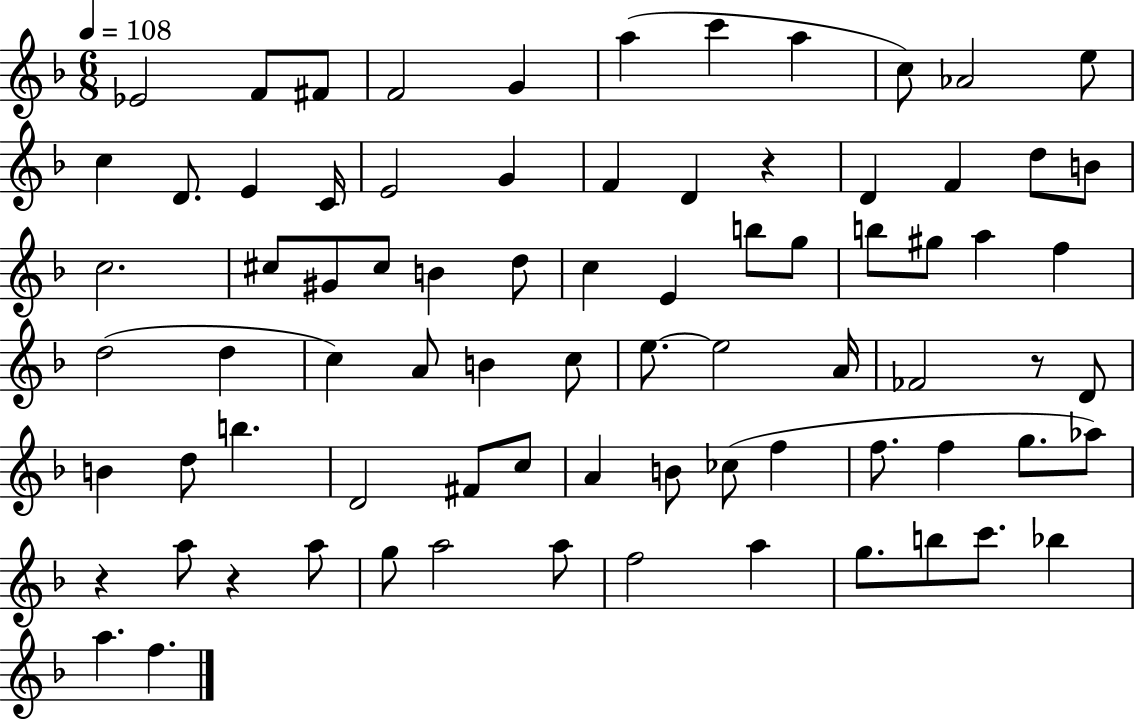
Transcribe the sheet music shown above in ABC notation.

X:1
T:
M:6/8
L:1/8
Q:1/4=108
K:F
_E4 F ^F | F4 G2 | (a2 c'2 a2 | c) _A4 e |
c2 D3/2 E2 C/2 | E4 G2 | F2 D2 z2 | D2 F2 d =B |
c6 | ^c ^G ^c =B2 d | c2 E2 =b g | =b ^g a2 f2 |
(d4 d2 | c2) A =B2 c | e3/2- e4 A/2 | _F4 z D |
=B2 d =b3 | D4 ^F c | A2 =B (_c f2 | f3/2 f2 g3/2 _a) |
z2 a z2 a | g a4 a | f4 a2 | g3/2 =b c'3/2 _b2 |
a3 f3 |]